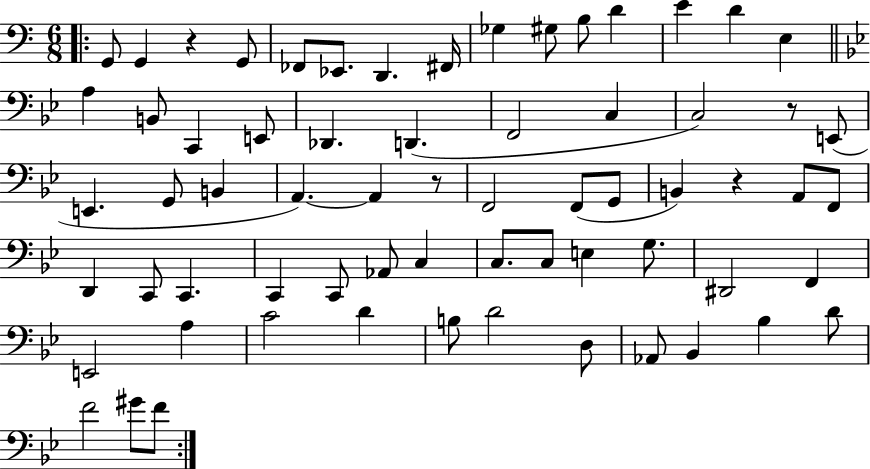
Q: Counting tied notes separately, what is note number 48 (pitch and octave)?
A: F2